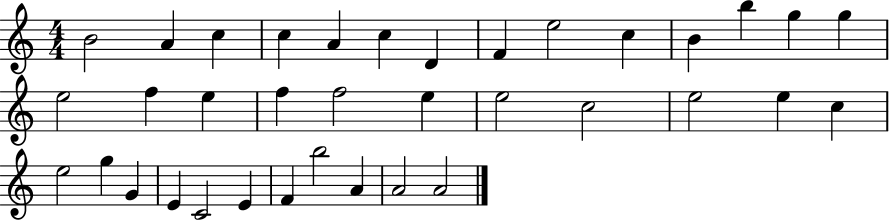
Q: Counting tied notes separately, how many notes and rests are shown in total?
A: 36